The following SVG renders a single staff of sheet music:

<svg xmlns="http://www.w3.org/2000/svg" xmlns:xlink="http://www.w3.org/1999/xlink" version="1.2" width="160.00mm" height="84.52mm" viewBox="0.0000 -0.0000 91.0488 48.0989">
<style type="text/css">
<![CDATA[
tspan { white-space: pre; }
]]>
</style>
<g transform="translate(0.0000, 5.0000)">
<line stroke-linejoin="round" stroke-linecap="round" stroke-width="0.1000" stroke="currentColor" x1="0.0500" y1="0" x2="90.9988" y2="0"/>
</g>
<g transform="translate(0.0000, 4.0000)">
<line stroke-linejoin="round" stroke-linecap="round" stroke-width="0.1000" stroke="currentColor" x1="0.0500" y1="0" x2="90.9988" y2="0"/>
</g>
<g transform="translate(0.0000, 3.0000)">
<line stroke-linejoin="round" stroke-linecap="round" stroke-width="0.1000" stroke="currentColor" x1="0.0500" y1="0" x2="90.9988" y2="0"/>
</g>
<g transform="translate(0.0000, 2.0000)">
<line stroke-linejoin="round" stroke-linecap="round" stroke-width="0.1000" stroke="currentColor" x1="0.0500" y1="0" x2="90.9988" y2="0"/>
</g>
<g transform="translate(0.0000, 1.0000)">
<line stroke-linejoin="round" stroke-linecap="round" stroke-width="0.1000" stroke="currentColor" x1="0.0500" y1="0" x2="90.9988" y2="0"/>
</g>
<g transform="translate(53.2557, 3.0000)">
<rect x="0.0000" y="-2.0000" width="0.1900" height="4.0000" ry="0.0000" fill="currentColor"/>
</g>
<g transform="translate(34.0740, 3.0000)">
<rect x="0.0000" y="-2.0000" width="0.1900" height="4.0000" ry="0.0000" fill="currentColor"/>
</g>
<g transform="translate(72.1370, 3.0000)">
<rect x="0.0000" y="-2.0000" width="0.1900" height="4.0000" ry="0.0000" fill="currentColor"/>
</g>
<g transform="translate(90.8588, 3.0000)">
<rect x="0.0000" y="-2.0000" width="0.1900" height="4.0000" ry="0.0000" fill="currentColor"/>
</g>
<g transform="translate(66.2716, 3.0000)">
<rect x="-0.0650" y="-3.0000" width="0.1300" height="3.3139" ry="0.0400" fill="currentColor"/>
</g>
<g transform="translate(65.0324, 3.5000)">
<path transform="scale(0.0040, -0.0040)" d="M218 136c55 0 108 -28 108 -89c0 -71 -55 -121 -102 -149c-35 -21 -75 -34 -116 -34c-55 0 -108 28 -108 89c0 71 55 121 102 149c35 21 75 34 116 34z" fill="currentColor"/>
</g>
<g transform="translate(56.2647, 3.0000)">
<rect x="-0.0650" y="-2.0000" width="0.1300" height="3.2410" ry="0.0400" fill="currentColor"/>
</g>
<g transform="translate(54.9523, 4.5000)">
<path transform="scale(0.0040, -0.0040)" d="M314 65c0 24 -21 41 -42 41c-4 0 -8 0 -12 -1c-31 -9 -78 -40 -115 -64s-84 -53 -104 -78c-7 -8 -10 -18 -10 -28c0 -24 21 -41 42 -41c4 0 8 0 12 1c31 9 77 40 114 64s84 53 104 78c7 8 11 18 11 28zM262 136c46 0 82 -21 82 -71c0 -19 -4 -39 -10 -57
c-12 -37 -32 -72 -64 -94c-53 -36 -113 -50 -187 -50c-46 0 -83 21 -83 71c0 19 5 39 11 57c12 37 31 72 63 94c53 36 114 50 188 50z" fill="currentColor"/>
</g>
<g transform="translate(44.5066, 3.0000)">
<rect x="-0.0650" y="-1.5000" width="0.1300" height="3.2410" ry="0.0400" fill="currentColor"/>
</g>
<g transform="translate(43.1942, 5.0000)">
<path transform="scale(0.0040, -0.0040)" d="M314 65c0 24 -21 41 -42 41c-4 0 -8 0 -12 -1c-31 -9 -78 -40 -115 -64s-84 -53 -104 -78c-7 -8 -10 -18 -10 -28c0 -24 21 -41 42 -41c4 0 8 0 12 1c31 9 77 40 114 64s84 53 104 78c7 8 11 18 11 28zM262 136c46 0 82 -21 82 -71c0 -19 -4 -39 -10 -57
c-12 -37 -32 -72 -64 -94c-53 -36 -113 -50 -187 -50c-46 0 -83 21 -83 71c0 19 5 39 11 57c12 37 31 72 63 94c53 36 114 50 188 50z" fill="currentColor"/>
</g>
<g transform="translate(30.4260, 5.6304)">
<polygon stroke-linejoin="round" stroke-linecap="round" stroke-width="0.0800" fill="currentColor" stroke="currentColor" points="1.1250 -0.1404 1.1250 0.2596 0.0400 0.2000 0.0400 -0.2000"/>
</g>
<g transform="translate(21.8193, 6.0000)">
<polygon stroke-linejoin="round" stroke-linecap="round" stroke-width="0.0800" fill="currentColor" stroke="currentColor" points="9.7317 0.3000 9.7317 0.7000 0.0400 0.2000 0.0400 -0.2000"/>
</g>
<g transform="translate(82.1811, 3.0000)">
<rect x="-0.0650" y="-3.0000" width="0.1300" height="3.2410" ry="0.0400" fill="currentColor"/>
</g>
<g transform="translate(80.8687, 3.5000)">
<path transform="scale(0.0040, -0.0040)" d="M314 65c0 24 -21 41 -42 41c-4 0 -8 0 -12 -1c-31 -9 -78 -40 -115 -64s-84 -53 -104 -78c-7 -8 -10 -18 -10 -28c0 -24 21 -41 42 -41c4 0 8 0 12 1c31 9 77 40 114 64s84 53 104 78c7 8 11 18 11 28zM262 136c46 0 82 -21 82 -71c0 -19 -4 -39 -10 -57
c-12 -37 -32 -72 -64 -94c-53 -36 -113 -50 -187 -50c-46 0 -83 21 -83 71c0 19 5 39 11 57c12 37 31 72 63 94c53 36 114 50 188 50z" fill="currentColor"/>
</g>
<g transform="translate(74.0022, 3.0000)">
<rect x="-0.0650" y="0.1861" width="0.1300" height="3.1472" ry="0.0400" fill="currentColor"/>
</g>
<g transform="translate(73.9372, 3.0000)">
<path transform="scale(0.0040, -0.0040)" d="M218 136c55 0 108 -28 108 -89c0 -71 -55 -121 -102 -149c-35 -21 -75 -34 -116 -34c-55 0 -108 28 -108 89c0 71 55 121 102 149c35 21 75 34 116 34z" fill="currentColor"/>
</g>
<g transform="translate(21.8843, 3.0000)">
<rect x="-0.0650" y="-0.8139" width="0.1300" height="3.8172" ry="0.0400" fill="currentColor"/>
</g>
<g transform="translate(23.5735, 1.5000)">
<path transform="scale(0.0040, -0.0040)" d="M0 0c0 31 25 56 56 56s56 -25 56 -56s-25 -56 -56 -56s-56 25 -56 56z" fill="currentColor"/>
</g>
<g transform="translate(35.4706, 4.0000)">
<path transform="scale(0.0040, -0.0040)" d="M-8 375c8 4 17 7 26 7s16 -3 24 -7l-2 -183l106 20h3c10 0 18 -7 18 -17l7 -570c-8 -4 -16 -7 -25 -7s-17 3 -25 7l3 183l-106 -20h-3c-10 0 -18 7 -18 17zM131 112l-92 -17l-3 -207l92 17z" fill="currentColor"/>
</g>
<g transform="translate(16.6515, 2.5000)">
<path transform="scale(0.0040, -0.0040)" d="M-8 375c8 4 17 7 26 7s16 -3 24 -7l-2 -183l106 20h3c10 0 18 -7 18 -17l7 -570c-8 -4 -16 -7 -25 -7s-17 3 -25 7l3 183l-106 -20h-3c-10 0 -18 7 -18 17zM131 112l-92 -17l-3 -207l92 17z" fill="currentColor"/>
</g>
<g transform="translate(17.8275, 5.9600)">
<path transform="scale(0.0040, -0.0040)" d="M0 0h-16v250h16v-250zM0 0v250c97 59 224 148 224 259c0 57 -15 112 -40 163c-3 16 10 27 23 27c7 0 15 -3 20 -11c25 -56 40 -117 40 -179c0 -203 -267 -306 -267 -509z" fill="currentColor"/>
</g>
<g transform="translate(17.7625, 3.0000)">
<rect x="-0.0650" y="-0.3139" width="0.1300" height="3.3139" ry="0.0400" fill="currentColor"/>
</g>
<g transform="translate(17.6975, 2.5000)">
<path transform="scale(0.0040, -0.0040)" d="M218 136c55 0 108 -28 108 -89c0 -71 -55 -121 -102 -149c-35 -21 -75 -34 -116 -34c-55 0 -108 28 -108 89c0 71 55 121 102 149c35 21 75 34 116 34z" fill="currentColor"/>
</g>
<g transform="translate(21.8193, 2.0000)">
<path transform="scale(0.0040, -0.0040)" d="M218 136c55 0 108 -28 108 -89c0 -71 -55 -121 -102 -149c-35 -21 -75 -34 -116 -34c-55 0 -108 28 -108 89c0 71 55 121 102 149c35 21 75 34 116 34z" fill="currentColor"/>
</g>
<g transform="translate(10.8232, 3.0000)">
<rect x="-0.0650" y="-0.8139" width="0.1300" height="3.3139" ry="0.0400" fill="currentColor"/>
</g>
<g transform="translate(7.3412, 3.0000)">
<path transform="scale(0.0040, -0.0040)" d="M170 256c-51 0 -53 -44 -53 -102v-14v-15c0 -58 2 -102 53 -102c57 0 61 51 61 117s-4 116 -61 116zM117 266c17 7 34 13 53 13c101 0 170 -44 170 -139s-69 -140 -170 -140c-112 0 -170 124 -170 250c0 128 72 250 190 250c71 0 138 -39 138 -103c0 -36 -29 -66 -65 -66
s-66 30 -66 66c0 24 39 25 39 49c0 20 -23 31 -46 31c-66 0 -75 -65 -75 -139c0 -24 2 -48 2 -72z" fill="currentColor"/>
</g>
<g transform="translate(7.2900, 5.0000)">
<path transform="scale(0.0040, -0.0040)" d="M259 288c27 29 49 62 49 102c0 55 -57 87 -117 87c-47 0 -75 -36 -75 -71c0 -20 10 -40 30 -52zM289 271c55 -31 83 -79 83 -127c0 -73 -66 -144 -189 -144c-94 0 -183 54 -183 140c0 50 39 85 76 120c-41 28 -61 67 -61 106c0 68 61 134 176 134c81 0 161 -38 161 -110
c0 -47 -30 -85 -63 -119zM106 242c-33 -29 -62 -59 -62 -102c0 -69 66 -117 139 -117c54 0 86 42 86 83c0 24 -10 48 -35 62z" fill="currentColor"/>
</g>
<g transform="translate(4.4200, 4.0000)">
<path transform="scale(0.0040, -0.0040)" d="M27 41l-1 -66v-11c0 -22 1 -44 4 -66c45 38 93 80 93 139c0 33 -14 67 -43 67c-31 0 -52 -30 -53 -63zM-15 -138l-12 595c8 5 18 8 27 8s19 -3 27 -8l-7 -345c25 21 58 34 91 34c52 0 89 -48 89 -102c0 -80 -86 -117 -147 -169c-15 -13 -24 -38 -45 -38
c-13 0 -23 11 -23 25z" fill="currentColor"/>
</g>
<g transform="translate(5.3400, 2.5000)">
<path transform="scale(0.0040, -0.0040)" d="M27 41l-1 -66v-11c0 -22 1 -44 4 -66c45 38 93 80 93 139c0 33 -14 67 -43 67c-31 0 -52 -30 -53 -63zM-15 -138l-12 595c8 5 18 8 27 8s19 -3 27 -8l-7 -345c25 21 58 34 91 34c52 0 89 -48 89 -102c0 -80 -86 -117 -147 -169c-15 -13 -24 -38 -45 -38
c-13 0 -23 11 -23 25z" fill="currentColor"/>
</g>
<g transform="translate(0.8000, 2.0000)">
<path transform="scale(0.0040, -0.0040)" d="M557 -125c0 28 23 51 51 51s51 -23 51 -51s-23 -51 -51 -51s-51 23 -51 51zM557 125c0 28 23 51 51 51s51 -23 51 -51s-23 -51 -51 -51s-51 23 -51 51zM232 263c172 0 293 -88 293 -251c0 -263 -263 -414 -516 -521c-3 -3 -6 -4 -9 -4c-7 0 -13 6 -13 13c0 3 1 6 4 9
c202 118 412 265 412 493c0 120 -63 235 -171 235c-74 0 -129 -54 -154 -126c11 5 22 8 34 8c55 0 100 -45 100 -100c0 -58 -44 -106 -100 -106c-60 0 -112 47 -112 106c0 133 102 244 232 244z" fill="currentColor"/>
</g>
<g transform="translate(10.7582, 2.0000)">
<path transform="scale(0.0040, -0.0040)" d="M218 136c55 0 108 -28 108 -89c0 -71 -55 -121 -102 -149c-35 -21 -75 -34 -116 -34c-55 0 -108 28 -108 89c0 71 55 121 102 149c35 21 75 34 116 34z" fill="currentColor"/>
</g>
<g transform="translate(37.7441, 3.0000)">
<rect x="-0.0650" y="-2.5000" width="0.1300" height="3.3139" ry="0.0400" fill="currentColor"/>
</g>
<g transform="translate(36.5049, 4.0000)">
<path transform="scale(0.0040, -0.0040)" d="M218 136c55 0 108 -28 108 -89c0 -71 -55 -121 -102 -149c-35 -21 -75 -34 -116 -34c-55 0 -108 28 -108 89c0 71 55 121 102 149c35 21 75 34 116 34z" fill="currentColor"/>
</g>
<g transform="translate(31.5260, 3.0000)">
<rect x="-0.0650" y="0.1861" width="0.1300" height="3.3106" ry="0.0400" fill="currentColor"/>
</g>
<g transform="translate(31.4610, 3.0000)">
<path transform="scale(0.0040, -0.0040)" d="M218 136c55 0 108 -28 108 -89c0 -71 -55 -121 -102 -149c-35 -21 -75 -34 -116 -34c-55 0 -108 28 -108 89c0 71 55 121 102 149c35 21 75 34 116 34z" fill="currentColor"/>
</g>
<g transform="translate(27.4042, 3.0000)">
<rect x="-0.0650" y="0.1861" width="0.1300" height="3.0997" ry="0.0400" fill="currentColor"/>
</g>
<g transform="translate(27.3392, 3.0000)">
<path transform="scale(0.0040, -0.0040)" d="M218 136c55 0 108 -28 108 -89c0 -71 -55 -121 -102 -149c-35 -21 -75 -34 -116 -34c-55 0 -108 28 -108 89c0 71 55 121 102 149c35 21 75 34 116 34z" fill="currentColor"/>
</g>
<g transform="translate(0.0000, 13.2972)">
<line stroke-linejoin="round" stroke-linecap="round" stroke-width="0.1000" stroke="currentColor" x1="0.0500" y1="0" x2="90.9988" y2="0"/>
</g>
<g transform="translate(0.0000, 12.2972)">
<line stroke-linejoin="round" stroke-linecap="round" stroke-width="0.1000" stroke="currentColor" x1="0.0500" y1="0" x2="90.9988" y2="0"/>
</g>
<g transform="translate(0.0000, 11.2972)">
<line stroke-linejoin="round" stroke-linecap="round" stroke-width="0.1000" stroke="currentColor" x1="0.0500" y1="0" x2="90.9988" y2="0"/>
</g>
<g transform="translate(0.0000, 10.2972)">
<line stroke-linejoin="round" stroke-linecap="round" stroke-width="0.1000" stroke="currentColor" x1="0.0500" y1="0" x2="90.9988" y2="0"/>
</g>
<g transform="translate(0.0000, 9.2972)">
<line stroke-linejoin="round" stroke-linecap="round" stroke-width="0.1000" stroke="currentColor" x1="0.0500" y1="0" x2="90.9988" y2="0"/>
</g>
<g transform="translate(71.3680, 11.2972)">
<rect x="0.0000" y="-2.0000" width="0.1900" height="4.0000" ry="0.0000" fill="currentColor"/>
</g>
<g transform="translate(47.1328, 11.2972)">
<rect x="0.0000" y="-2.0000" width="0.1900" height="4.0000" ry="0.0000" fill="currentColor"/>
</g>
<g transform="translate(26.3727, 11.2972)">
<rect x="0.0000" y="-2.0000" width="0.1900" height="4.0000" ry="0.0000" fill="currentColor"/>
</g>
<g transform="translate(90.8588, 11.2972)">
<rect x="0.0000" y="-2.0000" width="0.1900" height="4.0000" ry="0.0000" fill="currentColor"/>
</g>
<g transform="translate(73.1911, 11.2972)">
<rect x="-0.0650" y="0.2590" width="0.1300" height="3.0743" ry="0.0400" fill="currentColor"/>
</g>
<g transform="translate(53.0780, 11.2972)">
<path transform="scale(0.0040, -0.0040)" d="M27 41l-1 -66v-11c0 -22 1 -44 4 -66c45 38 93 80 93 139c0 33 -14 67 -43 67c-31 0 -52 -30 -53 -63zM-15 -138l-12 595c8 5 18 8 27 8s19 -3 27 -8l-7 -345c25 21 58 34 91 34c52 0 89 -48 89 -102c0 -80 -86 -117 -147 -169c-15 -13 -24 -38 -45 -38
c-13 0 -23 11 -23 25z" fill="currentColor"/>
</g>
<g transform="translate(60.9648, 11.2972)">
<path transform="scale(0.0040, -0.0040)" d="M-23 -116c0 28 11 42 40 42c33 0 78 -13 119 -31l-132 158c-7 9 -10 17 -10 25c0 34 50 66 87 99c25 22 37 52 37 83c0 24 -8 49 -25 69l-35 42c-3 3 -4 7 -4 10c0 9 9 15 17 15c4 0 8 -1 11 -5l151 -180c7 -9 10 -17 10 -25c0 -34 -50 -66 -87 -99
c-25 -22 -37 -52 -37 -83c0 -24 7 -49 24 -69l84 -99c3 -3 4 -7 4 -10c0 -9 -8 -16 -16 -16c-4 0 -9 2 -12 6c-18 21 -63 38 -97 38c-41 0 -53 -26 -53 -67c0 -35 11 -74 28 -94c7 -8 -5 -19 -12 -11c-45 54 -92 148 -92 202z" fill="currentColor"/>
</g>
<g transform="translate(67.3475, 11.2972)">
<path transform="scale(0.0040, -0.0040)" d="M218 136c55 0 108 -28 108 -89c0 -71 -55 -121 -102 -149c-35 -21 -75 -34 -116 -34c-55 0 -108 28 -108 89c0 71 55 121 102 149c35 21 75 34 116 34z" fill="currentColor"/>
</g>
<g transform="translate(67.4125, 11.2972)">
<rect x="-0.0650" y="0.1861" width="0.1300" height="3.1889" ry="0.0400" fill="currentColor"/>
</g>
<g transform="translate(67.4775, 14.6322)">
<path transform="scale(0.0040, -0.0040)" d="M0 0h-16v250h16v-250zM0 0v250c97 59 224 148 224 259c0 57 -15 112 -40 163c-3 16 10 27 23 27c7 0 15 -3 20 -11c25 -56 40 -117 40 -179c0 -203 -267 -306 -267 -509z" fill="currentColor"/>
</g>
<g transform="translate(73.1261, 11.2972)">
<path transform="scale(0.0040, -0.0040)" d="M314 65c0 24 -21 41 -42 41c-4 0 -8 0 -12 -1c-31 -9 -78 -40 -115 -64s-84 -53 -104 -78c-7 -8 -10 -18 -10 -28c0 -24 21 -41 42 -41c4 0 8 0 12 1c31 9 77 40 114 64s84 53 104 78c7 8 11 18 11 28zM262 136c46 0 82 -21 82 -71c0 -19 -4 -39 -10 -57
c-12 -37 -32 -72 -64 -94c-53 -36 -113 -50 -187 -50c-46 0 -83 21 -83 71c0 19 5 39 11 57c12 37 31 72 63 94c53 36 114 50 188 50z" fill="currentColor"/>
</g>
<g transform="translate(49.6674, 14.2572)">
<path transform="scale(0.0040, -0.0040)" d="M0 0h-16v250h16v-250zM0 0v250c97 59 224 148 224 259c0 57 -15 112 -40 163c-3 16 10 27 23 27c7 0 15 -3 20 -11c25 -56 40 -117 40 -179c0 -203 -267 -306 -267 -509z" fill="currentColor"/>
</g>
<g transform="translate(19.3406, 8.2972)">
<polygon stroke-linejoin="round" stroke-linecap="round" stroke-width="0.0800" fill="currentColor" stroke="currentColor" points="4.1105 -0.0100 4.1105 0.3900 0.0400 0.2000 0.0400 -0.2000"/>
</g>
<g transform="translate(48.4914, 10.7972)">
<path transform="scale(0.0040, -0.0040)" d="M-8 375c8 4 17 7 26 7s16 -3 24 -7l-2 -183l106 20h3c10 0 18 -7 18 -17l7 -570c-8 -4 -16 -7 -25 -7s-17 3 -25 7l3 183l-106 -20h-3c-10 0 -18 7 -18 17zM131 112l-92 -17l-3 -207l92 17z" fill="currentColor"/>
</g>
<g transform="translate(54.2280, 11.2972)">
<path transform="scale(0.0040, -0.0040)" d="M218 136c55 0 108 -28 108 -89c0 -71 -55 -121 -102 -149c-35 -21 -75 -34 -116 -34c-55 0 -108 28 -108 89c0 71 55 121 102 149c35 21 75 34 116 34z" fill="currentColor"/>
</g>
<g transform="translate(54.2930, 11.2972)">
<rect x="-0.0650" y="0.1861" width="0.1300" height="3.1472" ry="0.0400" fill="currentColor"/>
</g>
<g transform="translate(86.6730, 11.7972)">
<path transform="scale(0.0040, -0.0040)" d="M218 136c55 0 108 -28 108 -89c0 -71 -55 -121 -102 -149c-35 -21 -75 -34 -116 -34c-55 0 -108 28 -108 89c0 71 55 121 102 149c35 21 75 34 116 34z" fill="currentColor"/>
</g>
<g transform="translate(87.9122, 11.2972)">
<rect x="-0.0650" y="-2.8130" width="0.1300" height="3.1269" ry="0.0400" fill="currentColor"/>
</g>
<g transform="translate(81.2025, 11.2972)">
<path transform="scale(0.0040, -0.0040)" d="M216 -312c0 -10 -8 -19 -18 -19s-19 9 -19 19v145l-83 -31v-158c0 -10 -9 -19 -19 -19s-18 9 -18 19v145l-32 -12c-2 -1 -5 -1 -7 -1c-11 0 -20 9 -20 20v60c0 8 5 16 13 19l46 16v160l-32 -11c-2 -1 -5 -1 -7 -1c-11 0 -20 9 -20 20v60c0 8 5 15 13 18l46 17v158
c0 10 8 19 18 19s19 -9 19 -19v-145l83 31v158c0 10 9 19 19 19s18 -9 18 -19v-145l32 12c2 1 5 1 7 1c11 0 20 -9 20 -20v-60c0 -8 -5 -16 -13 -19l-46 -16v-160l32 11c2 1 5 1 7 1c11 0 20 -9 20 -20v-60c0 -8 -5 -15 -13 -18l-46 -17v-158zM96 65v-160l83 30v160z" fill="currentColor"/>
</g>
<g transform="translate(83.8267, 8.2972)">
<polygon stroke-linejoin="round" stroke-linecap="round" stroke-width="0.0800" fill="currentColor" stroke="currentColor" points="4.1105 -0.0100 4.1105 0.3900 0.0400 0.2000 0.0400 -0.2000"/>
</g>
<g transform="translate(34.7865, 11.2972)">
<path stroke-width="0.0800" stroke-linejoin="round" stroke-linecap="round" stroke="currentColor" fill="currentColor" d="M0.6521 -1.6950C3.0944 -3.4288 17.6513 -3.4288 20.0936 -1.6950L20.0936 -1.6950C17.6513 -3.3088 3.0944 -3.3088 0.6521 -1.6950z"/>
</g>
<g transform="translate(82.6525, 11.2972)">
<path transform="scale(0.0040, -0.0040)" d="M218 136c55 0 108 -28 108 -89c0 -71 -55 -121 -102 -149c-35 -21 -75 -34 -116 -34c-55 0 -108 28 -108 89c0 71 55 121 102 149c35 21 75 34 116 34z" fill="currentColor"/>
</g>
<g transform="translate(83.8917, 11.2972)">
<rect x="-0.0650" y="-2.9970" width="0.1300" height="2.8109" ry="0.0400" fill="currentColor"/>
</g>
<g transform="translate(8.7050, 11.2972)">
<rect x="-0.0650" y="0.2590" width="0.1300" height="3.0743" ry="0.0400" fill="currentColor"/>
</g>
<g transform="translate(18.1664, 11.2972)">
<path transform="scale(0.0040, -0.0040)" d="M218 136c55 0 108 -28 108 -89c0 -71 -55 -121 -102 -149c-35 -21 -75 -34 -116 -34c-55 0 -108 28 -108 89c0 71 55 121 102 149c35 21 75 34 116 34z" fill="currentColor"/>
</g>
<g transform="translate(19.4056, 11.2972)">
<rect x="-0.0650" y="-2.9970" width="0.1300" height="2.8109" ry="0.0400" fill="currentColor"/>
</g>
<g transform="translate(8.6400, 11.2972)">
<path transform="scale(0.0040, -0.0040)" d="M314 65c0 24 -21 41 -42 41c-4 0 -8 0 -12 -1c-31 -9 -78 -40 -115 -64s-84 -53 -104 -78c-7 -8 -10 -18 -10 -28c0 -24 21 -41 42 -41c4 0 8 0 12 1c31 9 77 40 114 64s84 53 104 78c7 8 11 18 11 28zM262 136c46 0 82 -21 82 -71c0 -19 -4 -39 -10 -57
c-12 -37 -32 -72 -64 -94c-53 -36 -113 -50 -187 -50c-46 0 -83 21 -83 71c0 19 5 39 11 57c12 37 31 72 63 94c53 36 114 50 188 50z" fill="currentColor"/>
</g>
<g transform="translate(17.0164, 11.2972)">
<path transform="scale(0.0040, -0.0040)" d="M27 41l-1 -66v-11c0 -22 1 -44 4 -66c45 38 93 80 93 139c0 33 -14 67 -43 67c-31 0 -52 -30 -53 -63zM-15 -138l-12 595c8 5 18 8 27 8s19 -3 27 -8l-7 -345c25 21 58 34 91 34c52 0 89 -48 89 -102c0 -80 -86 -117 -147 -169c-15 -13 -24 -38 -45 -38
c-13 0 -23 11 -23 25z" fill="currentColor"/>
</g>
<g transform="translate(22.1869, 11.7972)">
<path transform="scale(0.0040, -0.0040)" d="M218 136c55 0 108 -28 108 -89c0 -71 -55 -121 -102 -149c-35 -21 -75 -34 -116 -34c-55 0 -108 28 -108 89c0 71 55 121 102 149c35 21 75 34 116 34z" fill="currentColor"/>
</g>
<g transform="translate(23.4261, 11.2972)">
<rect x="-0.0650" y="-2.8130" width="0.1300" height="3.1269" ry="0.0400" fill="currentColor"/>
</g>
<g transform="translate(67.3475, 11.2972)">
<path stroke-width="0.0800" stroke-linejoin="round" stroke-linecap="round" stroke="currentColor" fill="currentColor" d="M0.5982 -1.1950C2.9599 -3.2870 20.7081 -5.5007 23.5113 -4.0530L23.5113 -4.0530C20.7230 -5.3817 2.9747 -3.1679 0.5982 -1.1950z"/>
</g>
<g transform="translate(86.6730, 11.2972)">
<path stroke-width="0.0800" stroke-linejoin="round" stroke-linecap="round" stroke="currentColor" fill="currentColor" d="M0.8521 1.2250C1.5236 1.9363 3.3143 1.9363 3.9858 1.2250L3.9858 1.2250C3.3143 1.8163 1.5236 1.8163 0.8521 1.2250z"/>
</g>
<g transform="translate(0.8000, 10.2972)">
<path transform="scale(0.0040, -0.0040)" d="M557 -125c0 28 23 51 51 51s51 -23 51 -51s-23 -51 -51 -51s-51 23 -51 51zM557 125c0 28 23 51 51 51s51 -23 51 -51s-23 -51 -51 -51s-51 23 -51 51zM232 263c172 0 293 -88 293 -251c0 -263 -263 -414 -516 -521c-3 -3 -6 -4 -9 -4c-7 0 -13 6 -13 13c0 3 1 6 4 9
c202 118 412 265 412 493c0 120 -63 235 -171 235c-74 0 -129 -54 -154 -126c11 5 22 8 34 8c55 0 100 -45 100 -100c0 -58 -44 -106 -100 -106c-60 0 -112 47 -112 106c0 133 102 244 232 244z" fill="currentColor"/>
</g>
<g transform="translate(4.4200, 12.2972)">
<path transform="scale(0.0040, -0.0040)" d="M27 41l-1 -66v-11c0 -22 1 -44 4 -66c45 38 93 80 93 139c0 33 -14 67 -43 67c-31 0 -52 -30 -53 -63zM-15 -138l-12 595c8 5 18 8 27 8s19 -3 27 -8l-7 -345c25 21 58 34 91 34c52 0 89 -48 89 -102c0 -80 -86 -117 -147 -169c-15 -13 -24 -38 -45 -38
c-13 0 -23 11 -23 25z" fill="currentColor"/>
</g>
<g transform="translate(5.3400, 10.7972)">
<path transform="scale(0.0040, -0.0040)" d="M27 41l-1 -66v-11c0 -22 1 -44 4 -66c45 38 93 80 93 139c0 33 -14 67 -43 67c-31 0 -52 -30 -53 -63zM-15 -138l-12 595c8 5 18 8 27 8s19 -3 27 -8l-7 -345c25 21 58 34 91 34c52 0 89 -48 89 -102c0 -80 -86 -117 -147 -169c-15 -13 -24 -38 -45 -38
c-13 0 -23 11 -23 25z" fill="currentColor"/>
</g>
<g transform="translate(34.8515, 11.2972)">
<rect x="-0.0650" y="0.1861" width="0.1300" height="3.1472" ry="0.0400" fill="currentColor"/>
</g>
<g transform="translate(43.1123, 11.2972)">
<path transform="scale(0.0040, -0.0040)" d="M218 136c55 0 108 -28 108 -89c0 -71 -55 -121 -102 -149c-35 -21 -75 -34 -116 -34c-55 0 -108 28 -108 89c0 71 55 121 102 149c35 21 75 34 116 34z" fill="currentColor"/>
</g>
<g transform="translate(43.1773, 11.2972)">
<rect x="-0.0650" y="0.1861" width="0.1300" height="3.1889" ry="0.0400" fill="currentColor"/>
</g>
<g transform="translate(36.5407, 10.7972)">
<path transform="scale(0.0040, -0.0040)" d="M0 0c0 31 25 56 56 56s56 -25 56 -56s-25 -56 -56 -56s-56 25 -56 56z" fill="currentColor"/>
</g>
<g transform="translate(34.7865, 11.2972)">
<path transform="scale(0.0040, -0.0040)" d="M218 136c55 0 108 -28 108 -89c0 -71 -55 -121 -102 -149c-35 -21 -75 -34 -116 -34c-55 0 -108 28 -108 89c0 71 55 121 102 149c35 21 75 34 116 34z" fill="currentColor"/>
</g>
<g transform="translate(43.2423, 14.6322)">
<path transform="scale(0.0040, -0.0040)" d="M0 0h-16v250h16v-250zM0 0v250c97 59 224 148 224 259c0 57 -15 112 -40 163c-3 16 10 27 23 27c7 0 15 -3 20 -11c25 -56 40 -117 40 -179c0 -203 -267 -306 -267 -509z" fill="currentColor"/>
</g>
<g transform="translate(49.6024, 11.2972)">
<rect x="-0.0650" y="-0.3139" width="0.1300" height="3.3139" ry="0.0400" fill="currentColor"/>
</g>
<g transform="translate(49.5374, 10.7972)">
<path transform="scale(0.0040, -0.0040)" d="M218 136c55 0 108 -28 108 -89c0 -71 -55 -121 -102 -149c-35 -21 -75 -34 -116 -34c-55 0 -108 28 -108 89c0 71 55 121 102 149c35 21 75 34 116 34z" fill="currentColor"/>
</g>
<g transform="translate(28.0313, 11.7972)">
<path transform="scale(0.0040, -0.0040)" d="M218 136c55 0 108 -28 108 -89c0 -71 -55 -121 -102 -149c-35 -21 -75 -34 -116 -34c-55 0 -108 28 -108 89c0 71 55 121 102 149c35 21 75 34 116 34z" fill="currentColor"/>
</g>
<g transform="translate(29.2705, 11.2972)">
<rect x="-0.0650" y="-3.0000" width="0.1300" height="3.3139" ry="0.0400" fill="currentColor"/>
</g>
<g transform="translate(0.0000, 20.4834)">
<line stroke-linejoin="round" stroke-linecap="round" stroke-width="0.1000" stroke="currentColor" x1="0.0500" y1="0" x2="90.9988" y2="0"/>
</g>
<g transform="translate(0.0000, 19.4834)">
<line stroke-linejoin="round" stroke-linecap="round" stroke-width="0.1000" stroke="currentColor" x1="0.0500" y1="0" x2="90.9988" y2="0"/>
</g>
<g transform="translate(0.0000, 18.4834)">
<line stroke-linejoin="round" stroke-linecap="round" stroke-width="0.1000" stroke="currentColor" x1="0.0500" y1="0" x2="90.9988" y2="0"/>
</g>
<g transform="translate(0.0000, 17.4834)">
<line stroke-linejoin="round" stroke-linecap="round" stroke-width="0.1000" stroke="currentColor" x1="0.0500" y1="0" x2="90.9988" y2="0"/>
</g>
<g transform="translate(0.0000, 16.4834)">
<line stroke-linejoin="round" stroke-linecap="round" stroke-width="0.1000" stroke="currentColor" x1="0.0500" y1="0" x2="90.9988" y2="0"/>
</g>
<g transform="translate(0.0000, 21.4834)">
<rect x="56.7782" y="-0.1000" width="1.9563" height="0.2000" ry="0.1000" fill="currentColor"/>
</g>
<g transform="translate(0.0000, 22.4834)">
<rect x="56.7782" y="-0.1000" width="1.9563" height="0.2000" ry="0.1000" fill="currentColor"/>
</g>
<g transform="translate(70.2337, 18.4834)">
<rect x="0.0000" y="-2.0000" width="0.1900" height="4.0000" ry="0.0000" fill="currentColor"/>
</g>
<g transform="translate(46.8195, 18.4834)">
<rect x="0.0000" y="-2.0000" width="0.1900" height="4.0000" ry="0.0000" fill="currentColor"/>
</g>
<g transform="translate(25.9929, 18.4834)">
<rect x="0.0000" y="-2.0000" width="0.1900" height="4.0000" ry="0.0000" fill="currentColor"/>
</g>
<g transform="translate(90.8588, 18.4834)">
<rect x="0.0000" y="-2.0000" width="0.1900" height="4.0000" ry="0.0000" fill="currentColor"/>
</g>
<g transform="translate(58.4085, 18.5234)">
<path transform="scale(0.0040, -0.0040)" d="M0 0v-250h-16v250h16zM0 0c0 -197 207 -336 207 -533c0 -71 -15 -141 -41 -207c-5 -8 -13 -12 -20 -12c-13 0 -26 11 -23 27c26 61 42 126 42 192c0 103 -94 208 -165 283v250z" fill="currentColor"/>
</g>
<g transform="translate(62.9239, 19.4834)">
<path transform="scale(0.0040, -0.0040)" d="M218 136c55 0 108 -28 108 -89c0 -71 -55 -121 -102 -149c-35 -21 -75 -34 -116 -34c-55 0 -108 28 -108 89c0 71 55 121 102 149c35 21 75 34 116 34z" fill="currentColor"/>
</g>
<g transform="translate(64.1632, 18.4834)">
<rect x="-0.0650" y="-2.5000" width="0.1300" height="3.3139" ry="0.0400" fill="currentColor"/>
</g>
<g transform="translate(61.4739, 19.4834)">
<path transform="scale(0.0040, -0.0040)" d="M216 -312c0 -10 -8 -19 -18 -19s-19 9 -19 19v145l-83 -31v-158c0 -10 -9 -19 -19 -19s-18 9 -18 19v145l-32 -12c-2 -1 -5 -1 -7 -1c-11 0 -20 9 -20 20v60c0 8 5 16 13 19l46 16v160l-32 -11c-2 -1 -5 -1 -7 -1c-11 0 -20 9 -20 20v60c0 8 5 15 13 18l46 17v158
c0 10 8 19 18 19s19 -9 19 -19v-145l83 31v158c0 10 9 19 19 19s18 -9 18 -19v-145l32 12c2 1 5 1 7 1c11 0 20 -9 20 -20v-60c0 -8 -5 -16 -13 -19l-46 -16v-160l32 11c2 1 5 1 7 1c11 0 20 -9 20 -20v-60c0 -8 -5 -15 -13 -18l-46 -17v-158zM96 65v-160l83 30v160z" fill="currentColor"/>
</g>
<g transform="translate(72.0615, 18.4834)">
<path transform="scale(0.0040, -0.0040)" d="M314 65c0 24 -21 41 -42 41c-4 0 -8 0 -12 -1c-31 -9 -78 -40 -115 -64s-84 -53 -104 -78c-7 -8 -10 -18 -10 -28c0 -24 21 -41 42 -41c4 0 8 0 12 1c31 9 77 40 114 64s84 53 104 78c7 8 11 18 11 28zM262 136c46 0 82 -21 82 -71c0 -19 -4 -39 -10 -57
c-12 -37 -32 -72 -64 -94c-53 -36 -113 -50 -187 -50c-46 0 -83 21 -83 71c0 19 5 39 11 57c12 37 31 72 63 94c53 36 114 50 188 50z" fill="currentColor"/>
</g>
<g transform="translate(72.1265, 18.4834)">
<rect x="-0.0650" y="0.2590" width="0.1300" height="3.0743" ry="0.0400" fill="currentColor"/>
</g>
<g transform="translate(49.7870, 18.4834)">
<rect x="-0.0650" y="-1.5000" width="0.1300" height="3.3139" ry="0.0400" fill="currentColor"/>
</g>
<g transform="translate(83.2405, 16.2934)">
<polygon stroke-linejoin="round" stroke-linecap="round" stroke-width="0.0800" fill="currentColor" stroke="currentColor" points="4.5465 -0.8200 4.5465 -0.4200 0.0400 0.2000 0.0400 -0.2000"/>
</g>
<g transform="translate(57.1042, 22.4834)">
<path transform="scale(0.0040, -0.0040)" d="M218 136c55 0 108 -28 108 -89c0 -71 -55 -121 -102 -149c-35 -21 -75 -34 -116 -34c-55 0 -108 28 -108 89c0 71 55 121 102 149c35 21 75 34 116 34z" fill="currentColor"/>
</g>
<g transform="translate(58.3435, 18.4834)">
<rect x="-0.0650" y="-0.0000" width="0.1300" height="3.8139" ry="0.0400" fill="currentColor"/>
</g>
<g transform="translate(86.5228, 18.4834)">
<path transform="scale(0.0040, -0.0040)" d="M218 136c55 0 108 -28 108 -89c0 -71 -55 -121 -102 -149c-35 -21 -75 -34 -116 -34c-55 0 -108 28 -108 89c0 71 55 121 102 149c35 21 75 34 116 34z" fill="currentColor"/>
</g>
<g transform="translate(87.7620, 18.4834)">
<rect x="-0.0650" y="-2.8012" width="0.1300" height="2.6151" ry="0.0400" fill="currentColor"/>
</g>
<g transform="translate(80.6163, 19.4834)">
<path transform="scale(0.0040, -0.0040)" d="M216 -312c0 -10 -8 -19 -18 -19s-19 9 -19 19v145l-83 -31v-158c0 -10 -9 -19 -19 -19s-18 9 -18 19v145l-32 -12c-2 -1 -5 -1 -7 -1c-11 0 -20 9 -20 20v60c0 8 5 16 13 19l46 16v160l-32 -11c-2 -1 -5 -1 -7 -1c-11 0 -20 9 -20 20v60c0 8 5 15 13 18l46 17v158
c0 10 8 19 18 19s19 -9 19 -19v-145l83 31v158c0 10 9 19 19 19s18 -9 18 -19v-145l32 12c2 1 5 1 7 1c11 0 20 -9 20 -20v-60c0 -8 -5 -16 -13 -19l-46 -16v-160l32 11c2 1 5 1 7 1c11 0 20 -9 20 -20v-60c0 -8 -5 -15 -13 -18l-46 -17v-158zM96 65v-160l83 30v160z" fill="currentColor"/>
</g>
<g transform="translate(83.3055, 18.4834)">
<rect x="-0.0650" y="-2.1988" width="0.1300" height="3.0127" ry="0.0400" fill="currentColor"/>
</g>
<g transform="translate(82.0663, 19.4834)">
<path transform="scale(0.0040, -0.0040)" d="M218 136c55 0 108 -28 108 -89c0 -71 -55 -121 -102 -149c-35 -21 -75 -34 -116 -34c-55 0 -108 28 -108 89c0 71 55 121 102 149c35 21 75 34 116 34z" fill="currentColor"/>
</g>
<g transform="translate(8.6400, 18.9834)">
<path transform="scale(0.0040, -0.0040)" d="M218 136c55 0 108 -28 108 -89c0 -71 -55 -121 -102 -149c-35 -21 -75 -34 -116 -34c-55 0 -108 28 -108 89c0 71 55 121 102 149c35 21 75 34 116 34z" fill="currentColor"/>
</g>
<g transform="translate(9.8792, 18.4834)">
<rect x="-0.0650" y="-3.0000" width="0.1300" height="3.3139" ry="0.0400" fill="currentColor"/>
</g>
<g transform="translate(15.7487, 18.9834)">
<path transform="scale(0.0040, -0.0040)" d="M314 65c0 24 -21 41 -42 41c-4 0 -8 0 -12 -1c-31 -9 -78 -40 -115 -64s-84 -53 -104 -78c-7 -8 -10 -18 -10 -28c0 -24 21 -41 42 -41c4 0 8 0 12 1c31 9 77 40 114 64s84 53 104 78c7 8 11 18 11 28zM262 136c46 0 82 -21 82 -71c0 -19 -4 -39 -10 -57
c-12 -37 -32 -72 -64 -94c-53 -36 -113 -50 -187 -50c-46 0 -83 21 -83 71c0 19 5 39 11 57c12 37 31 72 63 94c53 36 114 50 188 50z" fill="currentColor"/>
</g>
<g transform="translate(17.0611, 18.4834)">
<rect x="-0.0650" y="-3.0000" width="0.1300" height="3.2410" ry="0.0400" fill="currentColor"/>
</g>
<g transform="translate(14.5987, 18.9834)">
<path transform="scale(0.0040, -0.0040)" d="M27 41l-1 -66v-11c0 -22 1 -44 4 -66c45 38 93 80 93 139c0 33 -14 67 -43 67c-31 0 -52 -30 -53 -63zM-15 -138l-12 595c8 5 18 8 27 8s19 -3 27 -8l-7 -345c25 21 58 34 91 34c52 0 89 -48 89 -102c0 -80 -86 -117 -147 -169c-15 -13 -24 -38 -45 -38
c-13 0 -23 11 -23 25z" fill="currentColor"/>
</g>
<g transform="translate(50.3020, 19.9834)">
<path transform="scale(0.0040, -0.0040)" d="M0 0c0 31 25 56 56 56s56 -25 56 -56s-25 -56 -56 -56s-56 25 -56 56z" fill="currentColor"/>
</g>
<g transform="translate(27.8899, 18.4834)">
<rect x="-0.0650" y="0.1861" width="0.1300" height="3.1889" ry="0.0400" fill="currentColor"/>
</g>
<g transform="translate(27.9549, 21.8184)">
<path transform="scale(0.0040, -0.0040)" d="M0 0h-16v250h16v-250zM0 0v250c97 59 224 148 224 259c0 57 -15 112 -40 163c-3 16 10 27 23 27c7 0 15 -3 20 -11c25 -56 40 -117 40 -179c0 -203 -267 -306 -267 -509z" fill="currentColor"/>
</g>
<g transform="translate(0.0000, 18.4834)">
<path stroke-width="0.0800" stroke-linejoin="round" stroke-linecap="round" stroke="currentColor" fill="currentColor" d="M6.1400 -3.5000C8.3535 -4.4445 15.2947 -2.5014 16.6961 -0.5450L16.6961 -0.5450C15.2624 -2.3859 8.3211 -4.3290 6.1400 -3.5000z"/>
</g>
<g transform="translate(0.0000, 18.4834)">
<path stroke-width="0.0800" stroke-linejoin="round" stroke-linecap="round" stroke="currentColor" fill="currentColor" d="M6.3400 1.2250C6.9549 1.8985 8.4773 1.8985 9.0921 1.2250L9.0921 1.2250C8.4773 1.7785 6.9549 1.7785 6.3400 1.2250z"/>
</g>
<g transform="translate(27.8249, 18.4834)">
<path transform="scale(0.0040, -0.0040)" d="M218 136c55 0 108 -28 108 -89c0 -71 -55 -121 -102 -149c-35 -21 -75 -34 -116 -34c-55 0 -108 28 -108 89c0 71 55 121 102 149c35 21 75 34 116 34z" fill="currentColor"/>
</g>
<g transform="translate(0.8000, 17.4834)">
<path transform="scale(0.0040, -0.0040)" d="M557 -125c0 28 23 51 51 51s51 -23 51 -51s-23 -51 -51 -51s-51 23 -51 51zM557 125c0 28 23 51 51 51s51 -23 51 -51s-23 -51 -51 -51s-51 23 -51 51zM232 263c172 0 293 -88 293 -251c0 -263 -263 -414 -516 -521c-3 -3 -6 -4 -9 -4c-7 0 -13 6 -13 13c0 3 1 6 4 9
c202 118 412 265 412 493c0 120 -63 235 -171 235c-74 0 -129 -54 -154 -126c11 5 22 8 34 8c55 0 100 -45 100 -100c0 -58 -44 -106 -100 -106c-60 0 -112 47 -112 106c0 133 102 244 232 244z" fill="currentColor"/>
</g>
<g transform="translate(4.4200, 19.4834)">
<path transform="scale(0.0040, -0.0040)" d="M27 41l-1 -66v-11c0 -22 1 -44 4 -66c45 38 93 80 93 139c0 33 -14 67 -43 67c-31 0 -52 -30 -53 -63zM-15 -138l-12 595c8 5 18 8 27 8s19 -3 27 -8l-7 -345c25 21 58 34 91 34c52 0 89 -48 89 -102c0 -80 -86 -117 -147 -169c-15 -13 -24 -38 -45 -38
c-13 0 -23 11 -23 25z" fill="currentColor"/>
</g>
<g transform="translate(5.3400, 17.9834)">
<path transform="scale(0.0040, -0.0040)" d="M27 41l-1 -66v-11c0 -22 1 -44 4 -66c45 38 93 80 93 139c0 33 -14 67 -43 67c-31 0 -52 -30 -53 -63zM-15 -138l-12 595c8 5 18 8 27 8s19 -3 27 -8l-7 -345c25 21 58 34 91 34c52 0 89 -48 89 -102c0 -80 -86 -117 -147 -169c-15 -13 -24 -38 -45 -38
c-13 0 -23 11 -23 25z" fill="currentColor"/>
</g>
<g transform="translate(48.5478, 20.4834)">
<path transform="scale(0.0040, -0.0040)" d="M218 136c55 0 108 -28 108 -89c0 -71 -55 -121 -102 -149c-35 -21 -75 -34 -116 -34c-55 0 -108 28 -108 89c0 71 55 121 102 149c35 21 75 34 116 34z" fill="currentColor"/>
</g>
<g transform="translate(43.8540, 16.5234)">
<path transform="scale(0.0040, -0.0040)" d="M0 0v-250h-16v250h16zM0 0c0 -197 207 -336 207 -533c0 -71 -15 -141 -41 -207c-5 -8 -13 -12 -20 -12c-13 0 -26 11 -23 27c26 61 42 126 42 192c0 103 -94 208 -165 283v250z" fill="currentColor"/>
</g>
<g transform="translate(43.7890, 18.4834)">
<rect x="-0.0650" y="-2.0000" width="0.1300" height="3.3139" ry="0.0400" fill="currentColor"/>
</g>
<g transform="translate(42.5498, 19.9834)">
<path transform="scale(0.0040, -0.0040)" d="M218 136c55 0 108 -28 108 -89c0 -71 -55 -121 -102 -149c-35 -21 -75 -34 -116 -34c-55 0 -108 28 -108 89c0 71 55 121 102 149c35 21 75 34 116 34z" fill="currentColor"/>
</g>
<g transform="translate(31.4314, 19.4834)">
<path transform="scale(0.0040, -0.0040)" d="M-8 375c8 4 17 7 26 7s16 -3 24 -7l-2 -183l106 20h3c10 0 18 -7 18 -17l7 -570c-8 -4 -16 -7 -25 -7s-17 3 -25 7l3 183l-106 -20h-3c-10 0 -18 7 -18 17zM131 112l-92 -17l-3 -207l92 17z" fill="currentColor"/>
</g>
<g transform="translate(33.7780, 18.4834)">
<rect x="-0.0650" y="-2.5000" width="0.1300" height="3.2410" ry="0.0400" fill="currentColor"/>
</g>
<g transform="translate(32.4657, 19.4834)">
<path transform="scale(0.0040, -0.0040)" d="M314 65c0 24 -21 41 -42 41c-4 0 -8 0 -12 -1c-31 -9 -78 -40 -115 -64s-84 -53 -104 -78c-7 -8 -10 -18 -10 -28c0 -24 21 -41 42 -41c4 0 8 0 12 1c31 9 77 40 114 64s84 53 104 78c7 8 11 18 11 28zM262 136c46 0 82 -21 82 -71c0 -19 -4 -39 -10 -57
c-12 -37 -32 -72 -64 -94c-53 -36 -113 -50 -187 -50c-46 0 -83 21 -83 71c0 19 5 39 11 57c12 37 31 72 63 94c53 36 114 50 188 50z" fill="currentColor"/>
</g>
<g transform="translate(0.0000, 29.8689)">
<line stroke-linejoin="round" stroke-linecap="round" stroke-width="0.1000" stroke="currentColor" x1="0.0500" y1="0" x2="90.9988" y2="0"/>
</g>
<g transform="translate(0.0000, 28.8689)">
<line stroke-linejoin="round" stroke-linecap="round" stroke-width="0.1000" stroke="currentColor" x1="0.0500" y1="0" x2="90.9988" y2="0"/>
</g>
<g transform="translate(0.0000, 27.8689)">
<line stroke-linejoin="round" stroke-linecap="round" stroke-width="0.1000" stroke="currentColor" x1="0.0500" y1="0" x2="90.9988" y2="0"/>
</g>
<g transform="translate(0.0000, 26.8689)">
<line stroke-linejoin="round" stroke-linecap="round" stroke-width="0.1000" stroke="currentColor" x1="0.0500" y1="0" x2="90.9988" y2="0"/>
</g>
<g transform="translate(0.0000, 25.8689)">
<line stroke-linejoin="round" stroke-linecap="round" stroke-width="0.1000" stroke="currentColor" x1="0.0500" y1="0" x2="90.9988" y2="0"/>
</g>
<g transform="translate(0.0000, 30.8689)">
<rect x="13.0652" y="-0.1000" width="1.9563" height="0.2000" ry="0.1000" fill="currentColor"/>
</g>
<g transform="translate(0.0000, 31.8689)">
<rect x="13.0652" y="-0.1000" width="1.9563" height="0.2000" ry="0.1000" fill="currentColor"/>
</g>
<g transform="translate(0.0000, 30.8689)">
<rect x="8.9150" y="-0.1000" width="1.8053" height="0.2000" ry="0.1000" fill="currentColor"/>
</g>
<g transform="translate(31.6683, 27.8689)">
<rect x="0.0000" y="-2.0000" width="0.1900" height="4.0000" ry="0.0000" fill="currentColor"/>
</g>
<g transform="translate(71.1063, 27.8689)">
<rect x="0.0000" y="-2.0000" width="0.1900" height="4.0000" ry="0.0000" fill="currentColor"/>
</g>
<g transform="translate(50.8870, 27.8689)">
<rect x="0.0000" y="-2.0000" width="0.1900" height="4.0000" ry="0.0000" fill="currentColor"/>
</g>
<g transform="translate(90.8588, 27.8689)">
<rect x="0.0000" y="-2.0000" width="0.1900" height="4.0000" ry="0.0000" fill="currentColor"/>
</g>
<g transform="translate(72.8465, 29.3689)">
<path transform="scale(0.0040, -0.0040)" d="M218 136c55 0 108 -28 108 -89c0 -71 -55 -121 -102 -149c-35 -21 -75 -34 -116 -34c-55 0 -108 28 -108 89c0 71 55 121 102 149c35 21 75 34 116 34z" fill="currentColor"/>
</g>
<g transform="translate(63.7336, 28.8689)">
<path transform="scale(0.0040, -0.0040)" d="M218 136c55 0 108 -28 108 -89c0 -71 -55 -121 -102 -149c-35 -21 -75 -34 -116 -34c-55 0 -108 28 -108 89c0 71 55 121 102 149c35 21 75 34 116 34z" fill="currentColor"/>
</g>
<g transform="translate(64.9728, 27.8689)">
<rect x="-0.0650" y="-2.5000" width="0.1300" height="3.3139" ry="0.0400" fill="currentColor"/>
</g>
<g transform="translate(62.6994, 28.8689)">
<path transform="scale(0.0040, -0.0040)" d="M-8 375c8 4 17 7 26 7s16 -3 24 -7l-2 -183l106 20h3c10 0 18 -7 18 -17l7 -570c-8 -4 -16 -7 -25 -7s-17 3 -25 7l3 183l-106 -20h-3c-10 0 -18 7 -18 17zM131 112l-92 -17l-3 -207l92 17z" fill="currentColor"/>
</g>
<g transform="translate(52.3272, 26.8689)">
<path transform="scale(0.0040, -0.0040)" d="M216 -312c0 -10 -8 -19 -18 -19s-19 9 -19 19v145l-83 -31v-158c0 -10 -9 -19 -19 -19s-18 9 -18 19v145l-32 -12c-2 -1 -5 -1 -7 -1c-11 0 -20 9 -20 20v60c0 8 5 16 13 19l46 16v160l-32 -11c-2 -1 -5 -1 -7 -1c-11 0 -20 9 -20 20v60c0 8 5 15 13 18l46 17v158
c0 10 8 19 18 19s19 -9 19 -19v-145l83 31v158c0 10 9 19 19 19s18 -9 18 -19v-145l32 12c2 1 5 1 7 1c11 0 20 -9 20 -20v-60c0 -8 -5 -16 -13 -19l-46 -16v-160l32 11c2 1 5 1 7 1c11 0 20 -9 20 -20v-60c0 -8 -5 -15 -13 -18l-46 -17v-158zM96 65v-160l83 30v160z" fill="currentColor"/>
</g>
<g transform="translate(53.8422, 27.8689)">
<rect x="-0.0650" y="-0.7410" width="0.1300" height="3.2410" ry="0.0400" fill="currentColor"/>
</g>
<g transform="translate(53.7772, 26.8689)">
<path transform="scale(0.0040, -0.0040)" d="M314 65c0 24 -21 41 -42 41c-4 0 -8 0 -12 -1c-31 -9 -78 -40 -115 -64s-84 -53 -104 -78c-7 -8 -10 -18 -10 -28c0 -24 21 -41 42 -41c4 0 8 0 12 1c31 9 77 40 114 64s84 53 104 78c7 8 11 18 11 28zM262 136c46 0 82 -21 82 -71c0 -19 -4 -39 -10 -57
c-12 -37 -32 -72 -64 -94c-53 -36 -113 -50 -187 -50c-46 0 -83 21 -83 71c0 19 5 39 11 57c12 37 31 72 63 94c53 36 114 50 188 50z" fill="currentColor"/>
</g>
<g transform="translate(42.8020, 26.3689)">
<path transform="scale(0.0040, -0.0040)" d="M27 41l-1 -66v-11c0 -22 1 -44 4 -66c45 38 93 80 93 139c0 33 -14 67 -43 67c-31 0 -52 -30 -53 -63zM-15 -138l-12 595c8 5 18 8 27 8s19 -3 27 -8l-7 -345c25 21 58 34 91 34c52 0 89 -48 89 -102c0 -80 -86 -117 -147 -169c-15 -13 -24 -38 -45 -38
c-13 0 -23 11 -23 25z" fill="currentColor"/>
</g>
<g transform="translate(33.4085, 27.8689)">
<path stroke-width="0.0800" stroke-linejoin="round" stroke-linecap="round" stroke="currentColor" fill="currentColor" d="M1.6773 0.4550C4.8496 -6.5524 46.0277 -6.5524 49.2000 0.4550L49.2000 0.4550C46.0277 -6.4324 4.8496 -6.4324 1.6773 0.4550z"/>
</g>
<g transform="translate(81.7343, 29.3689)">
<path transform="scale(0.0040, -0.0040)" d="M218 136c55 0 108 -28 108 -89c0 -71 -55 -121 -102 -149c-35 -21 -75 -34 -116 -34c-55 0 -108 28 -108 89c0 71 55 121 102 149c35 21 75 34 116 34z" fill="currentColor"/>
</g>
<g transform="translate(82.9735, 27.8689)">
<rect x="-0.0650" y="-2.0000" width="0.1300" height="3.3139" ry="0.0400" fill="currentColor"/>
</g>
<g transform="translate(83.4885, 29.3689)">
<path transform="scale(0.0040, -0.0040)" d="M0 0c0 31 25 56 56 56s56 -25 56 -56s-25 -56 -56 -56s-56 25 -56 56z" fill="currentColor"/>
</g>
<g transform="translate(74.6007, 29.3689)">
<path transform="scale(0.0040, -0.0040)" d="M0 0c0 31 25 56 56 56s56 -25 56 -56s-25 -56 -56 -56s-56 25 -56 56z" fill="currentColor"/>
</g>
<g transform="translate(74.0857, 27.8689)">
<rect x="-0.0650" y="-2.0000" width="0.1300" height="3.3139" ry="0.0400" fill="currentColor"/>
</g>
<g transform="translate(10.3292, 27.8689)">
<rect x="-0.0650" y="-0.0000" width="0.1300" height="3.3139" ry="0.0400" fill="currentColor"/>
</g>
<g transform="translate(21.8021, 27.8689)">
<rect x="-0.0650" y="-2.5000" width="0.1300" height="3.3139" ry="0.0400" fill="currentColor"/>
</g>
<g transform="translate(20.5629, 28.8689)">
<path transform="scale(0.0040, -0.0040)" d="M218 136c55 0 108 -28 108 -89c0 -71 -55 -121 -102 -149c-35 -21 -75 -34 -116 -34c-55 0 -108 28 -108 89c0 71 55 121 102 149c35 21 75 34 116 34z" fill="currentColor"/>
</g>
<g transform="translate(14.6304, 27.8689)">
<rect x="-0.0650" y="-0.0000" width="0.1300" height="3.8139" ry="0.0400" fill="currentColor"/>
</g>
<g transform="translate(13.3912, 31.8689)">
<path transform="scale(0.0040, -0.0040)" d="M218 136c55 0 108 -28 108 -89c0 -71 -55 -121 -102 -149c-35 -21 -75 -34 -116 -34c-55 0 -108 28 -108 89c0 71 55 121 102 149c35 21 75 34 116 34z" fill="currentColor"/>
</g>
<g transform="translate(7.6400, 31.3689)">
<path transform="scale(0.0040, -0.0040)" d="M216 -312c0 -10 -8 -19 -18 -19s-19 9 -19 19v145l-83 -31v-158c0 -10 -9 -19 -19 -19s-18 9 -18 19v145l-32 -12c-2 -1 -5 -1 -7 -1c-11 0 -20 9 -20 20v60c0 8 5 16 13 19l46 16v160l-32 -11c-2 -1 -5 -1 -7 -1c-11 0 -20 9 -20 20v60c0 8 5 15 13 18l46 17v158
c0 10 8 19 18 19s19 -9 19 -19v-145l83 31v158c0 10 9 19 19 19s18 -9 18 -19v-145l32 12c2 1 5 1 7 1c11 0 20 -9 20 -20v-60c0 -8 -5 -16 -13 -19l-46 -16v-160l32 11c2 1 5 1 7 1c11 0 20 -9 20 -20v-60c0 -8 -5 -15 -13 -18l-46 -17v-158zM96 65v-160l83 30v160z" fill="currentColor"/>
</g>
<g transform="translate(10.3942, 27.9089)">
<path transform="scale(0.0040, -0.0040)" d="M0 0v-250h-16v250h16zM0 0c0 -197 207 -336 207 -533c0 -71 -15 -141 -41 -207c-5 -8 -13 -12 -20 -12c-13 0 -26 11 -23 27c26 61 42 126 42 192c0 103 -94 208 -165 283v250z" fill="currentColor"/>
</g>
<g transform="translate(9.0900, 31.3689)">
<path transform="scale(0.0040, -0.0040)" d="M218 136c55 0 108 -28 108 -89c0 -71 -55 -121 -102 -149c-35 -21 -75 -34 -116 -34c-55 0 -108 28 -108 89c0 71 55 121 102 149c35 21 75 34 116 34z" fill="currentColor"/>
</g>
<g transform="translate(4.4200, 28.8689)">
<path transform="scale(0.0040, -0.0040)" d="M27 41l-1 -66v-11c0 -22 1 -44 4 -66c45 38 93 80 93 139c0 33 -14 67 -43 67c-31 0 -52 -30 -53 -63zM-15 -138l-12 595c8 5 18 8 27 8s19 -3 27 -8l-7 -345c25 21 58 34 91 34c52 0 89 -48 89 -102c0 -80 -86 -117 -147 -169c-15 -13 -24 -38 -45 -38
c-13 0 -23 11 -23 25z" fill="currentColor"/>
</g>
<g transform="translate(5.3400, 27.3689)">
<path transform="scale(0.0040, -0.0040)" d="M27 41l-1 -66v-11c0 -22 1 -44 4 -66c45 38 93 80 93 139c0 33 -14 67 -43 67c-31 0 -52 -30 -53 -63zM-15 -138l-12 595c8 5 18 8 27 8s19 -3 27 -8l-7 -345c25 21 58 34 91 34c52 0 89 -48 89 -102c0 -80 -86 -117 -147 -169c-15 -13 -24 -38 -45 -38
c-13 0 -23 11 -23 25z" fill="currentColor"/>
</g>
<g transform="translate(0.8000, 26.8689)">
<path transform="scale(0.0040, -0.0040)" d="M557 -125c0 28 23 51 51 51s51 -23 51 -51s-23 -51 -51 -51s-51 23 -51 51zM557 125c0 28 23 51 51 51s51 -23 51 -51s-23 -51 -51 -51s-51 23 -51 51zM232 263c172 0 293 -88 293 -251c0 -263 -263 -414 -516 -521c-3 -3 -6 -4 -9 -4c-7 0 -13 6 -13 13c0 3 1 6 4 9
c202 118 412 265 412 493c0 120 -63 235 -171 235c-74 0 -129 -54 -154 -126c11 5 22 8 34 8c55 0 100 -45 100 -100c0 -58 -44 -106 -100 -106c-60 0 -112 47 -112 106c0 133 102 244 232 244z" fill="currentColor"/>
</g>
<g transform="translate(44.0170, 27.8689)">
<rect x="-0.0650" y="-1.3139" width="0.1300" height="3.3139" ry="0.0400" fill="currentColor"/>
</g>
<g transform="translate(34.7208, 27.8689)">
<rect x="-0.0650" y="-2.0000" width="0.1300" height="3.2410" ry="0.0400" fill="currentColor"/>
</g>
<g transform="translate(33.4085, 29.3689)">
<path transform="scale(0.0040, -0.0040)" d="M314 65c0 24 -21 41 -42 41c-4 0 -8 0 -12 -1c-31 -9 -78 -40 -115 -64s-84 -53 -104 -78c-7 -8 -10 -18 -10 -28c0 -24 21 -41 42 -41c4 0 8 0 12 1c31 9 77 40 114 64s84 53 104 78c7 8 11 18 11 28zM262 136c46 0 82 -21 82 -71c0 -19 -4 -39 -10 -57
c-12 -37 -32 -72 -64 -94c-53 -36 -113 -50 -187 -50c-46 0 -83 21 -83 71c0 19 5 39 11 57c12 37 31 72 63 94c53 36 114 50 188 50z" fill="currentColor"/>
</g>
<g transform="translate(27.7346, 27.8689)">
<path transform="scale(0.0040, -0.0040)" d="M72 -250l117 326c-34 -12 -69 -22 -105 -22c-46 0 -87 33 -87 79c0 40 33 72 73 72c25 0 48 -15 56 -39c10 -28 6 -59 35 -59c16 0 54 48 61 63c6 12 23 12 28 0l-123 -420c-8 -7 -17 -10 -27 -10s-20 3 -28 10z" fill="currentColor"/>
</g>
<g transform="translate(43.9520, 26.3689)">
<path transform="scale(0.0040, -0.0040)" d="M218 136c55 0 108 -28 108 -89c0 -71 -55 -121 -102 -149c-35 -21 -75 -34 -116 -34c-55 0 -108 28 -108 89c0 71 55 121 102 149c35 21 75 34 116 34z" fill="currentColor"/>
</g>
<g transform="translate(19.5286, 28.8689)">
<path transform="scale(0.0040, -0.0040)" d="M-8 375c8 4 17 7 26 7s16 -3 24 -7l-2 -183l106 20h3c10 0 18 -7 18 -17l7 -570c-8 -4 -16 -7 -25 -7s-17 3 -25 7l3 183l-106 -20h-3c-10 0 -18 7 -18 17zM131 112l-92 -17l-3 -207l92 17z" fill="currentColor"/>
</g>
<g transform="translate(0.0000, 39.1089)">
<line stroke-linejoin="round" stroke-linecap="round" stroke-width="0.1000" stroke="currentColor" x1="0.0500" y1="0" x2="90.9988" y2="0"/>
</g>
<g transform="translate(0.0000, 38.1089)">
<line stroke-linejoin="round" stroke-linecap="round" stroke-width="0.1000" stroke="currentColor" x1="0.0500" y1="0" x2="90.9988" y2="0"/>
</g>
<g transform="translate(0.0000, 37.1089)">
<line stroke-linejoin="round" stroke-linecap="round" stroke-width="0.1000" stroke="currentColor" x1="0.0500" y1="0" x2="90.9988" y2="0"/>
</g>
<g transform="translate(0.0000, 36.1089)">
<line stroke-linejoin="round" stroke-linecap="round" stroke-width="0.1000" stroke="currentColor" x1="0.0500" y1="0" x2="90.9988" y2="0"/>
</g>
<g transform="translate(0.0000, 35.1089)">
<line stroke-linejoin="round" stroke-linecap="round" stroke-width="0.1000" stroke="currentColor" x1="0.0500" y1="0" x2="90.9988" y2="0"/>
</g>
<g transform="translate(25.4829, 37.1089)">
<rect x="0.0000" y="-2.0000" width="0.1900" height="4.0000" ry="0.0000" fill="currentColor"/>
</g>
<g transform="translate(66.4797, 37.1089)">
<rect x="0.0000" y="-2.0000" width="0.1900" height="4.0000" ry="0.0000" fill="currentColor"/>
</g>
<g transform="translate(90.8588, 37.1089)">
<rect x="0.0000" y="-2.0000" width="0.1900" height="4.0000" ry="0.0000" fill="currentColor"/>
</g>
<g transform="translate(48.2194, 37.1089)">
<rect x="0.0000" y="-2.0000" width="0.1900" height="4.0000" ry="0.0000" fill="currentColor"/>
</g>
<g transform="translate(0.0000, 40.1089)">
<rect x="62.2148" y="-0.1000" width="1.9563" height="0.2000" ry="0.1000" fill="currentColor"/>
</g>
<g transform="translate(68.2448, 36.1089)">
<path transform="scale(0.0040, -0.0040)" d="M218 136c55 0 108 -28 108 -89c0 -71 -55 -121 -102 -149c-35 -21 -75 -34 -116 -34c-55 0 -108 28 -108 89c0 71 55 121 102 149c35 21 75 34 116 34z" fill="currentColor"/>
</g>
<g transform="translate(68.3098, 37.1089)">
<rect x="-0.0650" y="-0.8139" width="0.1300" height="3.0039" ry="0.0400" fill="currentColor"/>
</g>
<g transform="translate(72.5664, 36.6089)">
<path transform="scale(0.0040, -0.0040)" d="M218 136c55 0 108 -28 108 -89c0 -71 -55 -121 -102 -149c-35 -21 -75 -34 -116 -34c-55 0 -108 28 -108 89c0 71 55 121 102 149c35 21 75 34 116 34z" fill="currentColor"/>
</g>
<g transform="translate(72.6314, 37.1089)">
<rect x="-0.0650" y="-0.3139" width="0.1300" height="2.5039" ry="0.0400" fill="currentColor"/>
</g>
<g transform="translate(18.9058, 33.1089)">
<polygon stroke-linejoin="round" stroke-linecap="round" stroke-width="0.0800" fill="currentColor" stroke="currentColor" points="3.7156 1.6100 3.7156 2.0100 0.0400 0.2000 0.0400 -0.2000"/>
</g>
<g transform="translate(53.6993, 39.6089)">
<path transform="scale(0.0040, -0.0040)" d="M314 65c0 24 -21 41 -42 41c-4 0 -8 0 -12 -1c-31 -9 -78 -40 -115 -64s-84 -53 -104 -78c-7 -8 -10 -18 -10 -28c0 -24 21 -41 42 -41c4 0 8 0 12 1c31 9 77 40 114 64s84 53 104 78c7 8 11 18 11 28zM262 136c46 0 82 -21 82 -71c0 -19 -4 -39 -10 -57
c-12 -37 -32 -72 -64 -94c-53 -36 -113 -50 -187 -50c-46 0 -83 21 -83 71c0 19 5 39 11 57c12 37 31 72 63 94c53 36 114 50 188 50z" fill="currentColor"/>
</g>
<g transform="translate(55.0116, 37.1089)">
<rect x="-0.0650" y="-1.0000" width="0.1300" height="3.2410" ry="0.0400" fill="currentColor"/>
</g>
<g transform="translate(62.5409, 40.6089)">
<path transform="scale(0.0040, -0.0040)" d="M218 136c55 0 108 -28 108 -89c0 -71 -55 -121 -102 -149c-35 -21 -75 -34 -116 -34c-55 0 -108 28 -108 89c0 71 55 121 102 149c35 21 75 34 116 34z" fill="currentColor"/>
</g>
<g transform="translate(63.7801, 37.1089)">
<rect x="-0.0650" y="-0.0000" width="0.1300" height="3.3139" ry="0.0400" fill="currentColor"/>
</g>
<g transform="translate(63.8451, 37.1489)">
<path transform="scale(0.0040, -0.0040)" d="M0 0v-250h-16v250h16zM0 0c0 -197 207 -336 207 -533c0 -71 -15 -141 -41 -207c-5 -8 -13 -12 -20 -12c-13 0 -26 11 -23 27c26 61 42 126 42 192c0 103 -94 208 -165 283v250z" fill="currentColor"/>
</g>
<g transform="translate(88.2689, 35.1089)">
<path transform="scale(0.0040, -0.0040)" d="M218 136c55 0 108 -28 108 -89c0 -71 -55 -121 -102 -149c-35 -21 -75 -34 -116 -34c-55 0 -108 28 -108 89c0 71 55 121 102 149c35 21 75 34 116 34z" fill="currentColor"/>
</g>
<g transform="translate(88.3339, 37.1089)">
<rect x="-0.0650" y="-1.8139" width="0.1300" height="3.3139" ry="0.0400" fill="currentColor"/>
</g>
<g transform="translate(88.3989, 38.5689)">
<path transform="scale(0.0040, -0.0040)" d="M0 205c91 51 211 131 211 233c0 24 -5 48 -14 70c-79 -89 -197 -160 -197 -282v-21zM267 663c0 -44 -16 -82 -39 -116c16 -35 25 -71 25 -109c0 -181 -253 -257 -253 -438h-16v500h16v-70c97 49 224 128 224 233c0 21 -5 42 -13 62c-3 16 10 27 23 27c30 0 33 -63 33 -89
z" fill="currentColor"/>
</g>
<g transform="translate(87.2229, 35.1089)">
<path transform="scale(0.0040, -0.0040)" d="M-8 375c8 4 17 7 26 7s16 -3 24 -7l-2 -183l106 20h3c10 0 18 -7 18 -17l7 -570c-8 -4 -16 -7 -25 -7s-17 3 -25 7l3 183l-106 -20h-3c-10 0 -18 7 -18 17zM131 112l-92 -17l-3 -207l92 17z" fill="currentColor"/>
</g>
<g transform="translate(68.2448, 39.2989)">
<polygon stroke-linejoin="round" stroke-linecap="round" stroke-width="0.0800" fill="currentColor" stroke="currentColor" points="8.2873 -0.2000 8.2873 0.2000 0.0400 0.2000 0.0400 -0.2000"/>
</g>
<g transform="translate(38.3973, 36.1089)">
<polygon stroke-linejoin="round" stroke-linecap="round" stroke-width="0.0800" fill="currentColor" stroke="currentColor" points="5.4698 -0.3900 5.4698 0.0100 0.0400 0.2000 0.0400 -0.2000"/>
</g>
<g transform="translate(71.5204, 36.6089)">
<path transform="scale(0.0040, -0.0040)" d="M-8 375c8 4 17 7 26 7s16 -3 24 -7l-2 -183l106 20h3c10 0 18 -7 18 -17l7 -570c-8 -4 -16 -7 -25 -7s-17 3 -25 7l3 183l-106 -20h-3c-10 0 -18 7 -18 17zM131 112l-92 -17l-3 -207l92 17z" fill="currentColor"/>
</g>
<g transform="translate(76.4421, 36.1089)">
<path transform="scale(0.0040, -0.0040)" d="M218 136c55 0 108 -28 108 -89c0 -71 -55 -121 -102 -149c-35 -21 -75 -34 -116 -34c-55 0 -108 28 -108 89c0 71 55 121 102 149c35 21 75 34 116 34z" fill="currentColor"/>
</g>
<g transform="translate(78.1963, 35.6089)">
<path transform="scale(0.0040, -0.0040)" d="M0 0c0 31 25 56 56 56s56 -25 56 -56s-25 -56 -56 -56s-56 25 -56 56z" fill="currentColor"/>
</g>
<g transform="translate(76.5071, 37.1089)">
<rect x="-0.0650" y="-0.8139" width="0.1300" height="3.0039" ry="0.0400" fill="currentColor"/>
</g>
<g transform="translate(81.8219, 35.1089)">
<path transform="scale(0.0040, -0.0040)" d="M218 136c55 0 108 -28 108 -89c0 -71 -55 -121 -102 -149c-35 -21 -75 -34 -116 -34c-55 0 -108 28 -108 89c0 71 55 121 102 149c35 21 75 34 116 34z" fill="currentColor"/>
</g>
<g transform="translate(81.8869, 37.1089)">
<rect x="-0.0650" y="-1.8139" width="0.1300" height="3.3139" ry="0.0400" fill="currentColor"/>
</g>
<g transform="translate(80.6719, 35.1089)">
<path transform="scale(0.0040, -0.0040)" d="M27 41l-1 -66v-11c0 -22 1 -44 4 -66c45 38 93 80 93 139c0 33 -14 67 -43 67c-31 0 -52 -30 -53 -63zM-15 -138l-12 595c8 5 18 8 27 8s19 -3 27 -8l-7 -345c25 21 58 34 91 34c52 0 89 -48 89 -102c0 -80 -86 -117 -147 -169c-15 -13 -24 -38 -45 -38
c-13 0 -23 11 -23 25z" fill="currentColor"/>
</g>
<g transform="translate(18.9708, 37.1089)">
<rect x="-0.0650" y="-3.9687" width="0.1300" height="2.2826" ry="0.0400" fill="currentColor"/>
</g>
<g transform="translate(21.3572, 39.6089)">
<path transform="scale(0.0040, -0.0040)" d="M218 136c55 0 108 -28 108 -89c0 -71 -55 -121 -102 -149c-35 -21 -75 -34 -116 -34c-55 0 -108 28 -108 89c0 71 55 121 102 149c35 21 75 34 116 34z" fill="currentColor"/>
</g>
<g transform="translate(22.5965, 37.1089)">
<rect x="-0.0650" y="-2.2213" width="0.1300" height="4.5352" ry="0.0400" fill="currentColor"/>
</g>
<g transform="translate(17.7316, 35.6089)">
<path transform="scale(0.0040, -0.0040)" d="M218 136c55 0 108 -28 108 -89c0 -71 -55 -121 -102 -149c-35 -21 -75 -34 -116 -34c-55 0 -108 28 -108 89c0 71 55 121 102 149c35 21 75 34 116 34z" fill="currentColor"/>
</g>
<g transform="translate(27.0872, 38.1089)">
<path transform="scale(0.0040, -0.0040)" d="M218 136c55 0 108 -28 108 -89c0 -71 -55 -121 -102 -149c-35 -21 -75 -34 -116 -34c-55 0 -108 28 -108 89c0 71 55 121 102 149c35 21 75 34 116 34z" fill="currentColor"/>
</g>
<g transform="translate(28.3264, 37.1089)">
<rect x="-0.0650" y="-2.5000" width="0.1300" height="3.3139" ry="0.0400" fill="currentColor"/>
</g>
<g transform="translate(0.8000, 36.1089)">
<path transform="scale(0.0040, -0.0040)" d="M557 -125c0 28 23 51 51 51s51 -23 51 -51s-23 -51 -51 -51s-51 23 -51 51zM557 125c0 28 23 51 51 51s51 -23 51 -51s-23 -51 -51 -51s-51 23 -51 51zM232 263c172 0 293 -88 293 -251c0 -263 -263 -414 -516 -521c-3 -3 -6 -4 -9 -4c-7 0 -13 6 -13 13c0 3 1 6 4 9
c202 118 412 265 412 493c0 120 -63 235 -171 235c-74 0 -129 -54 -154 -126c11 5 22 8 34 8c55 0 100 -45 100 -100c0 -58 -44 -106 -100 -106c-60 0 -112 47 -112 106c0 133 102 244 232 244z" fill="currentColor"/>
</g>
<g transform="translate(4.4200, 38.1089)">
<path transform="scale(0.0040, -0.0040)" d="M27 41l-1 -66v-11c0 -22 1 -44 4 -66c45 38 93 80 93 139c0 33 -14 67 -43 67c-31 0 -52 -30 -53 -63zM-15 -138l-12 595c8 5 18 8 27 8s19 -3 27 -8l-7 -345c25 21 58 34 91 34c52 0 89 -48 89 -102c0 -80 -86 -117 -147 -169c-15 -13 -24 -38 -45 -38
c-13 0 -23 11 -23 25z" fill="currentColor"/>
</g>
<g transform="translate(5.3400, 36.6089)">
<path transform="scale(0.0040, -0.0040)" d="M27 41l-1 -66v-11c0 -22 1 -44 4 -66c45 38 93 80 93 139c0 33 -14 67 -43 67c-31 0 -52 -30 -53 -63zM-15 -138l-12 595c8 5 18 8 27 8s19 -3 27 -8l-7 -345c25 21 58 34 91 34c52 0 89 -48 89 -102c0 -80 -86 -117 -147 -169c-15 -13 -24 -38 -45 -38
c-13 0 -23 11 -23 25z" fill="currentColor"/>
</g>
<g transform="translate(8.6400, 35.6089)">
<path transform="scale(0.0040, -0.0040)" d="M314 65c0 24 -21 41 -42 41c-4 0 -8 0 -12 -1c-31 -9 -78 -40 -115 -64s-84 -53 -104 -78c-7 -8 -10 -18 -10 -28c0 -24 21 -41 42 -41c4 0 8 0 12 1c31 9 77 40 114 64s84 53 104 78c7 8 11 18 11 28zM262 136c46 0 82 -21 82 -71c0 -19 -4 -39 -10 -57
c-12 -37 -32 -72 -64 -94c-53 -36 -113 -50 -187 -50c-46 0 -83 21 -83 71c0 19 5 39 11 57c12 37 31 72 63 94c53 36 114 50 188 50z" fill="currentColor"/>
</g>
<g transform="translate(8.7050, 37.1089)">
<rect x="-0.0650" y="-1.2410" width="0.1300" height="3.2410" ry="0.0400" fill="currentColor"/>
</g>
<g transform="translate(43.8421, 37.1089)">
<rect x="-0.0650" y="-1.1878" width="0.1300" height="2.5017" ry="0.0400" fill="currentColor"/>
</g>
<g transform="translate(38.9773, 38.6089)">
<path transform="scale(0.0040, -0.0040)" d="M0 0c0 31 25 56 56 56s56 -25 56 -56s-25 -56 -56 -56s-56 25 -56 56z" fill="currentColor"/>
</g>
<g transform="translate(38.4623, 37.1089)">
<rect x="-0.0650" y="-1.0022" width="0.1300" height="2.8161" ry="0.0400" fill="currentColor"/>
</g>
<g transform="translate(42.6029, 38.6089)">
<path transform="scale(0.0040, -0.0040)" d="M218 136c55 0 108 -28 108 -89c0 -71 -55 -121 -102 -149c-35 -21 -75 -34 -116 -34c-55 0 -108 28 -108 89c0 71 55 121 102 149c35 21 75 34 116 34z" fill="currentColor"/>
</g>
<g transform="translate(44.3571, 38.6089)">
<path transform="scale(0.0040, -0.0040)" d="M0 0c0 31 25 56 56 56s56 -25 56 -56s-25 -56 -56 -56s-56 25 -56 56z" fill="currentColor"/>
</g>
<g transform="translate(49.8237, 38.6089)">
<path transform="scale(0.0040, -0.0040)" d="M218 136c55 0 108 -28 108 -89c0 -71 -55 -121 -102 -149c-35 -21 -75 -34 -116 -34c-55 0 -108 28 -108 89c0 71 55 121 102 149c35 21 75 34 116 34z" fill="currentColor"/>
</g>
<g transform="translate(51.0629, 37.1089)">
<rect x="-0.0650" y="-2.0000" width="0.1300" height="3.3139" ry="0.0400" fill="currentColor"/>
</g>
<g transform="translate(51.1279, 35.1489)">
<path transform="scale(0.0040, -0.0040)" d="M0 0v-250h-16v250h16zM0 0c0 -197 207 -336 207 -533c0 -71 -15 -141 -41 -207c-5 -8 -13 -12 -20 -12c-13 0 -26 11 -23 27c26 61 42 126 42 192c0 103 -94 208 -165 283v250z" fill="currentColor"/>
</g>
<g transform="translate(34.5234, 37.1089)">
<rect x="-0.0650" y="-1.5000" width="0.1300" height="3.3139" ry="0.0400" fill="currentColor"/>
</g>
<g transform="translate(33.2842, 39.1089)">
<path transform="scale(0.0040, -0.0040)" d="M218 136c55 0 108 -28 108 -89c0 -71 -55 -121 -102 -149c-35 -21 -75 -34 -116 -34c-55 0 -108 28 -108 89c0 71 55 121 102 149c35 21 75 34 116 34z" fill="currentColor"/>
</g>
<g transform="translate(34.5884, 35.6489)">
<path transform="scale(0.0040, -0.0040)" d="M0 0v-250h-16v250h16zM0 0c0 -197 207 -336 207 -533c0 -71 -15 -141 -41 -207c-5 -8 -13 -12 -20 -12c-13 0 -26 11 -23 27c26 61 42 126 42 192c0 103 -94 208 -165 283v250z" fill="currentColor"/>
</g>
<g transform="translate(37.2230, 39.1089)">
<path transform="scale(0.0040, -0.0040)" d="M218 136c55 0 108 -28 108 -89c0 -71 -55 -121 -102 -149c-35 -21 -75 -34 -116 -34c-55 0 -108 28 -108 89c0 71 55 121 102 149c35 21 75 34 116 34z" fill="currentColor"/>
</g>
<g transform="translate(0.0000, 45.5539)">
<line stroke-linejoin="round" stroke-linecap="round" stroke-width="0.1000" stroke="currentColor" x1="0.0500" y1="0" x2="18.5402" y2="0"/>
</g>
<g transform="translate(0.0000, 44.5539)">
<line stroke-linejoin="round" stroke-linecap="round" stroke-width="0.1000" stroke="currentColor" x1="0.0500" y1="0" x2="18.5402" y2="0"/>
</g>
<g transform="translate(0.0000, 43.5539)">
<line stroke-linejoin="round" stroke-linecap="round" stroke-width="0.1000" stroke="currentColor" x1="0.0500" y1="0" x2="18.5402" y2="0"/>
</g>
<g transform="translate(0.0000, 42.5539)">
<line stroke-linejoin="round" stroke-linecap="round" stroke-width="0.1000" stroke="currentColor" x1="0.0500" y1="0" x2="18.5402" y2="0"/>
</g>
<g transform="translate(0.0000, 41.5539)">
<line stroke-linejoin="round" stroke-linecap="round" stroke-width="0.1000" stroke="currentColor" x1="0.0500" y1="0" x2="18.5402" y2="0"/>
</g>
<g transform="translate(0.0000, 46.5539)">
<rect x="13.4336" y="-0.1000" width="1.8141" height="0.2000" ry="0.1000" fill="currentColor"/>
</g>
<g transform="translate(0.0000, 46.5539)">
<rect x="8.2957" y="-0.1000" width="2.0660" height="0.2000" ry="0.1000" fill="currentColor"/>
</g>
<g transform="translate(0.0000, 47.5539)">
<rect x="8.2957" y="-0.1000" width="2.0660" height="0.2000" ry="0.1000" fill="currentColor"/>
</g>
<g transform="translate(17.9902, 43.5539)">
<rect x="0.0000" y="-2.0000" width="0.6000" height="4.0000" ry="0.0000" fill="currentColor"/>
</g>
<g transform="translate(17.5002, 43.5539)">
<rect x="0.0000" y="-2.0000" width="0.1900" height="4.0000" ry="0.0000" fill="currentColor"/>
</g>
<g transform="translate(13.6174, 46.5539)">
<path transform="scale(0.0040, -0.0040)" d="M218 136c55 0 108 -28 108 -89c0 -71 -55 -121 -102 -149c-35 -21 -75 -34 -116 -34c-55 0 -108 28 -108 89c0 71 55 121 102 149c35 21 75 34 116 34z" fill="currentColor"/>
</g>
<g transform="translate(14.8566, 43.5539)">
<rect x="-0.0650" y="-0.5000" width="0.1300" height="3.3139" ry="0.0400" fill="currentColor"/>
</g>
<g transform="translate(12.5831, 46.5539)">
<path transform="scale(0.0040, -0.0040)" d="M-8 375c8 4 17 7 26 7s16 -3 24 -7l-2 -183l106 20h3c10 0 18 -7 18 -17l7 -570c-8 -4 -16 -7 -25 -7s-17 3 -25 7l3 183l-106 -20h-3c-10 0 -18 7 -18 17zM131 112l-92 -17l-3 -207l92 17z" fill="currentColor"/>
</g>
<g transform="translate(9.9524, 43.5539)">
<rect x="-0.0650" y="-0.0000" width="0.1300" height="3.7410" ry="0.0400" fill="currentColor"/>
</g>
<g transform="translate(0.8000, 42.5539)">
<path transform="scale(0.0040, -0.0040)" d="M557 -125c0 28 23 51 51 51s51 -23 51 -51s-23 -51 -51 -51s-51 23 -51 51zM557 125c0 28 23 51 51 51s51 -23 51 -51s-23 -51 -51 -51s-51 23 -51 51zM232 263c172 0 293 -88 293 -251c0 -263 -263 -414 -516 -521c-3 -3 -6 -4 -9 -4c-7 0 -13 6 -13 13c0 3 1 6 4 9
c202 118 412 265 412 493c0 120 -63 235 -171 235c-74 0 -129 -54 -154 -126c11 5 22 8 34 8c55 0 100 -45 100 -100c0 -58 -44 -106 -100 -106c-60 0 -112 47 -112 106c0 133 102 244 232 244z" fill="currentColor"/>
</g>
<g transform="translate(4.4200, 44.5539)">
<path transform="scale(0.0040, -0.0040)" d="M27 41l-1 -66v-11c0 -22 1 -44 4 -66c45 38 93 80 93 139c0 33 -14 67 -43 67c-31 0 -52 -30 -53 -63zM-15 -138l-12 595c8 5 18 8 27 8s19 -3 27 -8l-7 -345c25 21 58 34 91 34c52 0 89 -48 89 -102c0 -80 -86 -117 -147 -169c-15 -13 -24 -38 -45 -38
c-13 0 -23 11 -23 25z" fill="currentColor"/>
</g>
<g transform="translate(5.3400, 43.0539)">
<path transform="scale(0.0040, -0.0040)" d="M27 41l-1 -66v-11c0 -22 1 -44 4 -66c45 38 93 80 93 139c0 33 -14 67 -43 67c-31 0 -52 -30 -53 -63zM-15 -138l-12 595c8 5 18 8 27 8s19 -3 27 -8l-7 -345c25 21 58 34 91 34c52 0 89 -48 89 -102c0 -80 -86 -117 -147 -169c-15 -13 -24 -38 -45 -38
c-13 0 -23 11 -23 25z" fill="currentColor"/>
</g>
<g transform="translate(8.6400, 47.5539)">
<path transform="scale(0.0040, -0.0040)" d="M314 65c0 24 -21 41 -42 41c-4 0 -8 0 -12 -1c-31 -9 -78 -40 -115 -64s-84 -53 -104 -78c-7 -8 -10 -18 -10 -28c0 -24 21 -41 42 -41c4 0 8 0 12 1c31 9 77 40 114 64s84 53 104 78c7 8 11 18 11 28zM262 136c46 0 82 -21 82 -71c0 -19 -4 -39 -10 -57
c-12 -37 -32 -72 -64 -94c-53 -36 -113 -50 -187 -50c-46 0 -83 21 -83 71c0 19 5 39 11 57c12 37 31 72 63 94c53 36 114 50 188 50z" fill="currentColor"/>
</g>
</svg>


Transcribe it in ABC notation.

X:1
T:
M:6/8
L:1/8
K:Bb clef=bass
F,2 =E, F,3/2 D, D,/2 | =B,,2 G,,4 | A,,4 C,2 | D,2 C,4 |
D,4 _D, C, | C,2 (D,3 D, | =E, _D,2) z2 (_D, | D,4 ^D, C,- |
C,2 _C,4) | D, =B,,4 A,, | G,,3 C,, ^B,,2 | D,4 ^B,, D, |
^D,, C,,2 =B,,2 z | (A,,4 _G,2 | ^F,4 =B,,2 | A,,3 A,,3) |
G,4 G, F,, | B,,2 G,, G,,3/2 A,,3/2 | A,, F,,4 D,, | F, =E, F,3/2 _A,2 =A,/2 |
C,,4 =E,,2 |]